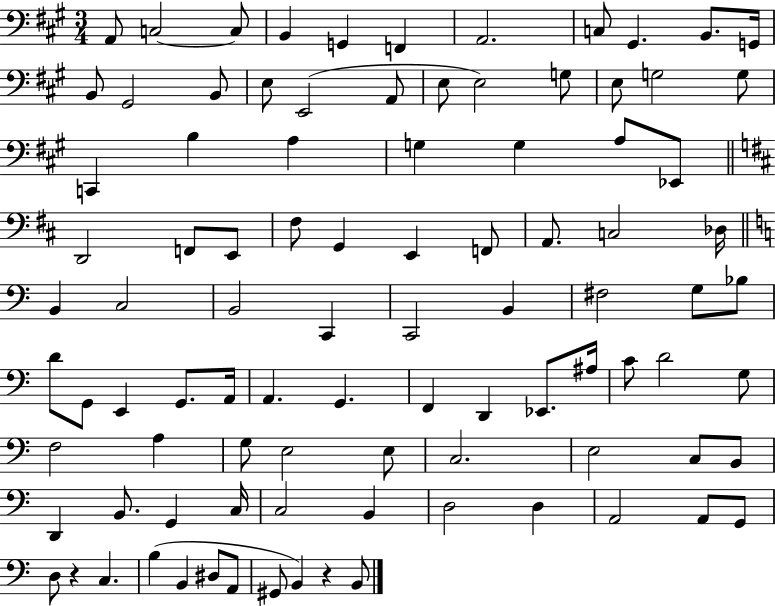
X:1
T:
M:3/4
L:1/8
K:A clef=bass
A,, =C,4- =C, | B,,2 =G,,2 =F,,2 | A,,6 | =C, G,,3 B,,3/2 =G,,/2 |
B,, G,,4 B,, | E, (E,,4 A,, | E, E,4) =G, | E, =G,4 =G, |
=C,,2 B,2 A,2 | =G,2 =G,2 A, _E,, ||
K:D clef=bass
D,,4 =F,, E,, | F, G,,2 E,,2 =F,, | A,,3/2 =C,4 _D,/2 ||
K:Am clef=bass
B,,2 C,4 | B,,4 C,,2 | C,,4 B,,2 | ^F,4 G, _B, |
D G,, E,,2 G,,3/2 A,,/2 | A,,3 G,,3 | F,,2 D,,2 _E,,3/2 ^A,/2 | C D4 G, |
F,4 A,2 | G, E,4 E, | C,6 | E,4 C, B,, |
D,,2 B,,3/2 G,,2 C,/2 | C,4 B,,2 | D,4 D,2 | A,,4 A,, G,, |
D, z2 C,3 | (B,2 B,,2 ^D, A,, | ^G,, B,,2) z2 B,, |]